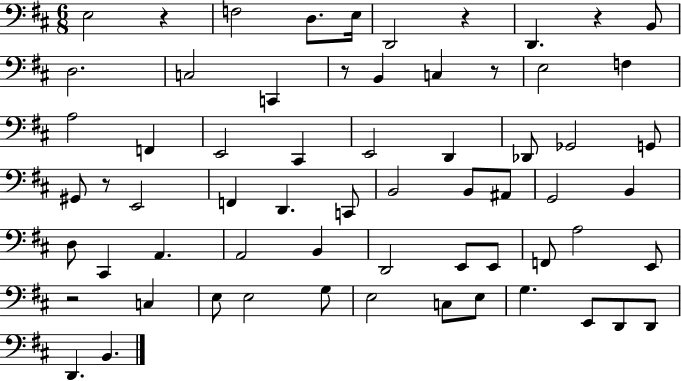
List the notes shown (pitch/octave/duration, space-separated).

E3/h R/q F3/h D3/e. E3/s D2/h R/q D2/q. R/q B2/e D3/h. C3/h C2/q R/e B2/q C3/q R/e E3/h F3/q A3/h F2/q E2/h C#2/q E2/h D2/q Db2/e Gb2/h G2/e G#2/e R/e E2/h F2/q D2/q. C2/e B2/h B2/e A#2/e G2/h B2/q D3/e C#2/q A2/q. A2/h B2/q D2/h E2/e E2/e F2/e A3/h E2/e R/h C3/q E3/e E3/h G3/e E3/h C3/e E3/e G3/q. E2/e D2/e D2/e D2/q. B2/q.